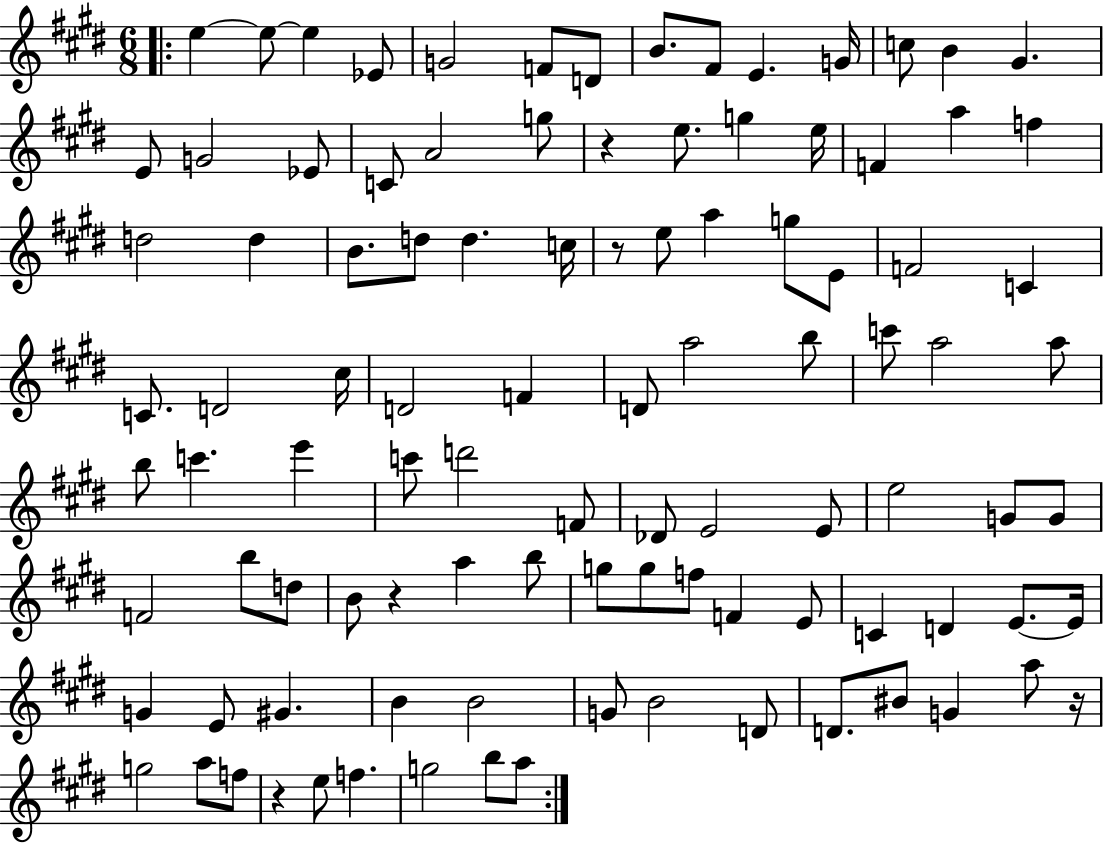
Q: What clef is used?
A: treble